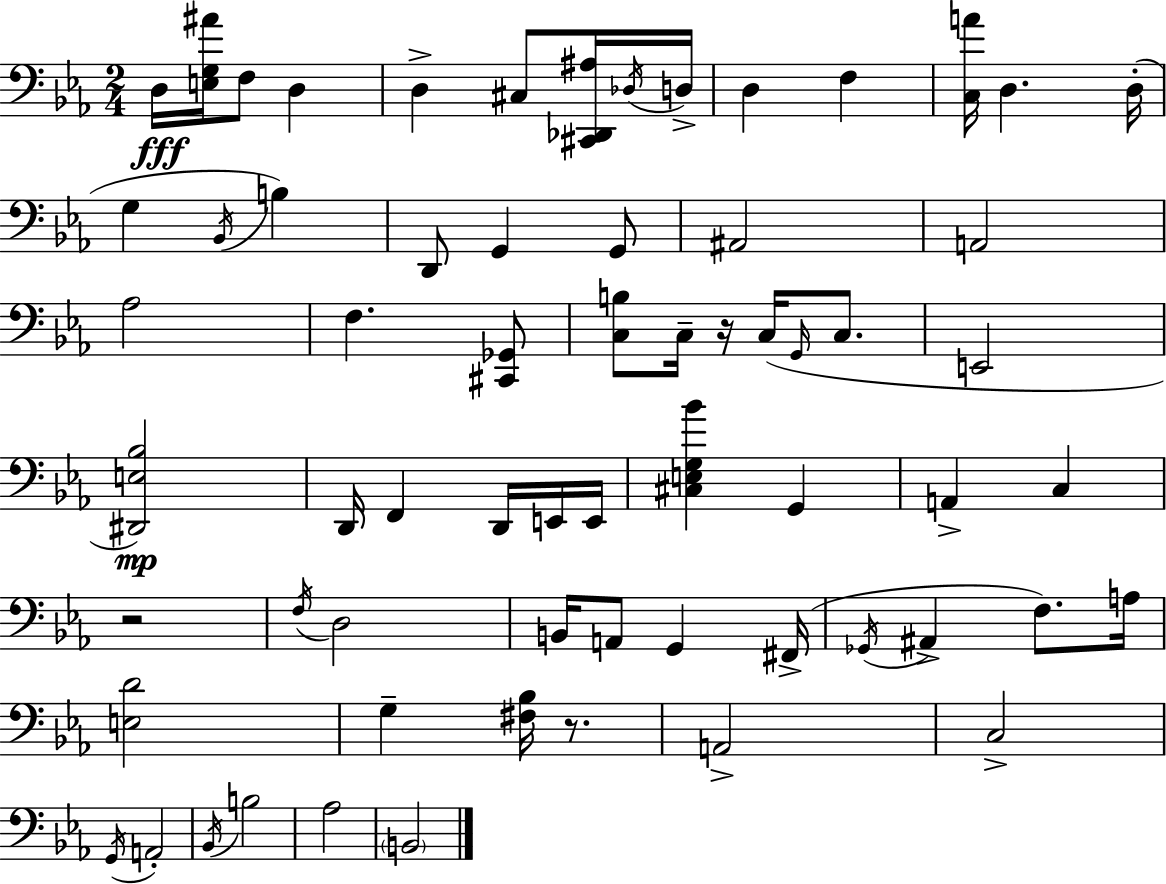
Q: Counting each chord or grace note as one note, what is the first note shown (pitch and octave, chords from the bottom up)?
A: D3